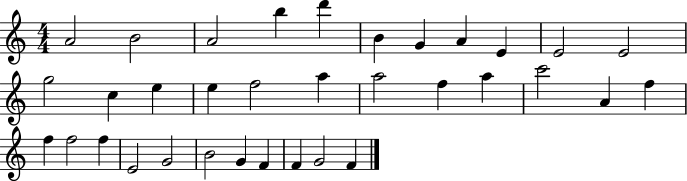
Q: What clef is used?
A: treble